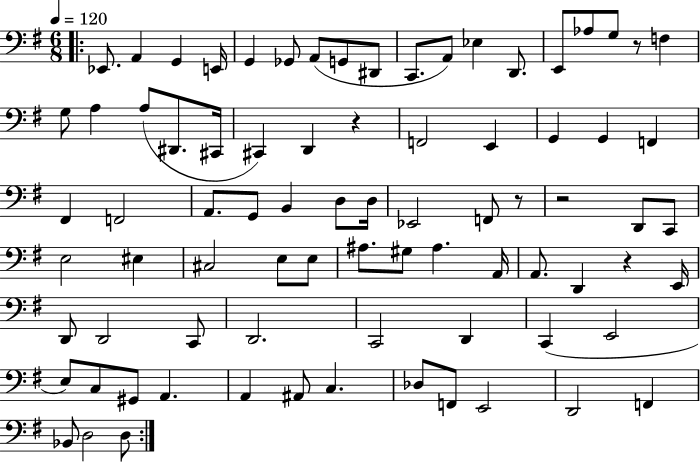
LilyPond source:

{
  \clef bass
  \numericTimeSignature
  \time 6/8
  \key g \major
  \tempo 4 = 120
  \repeat volta 2 { \bar ".|:" ees,8. a,4 g,4 e,16 | g,4 ges,8 a,8( g,8 dis,8 | c,8. a,8) ees4 d,8. | e,8 aes8 g8 r8 f4 | \break g8 a4 a8( dis,8. cis,16 | cis,4) d,4 r4 | f,2 e,4 | g,4 g,4 f,4 | \break fis,4 f,2 | a,8. g,8 b,4 d8 d16 | ees,2 f,8 r8 | r2 d,8 c,8 | \break e2 eis4 | cis2 e8 e8 | ais8. gis8 ais4. a,16 | a,8. d,4 r4 e,16 | \break d,8 d,2 c,8 | d,2. | c,2 d,4 | c,4( e,2 | \break e8) c8 gis,8 a,4. | a,4 ais,8 c4. | des8 f,8 e,2 | d,2 f,4 | \break bes,8 d2 d8 | }
}